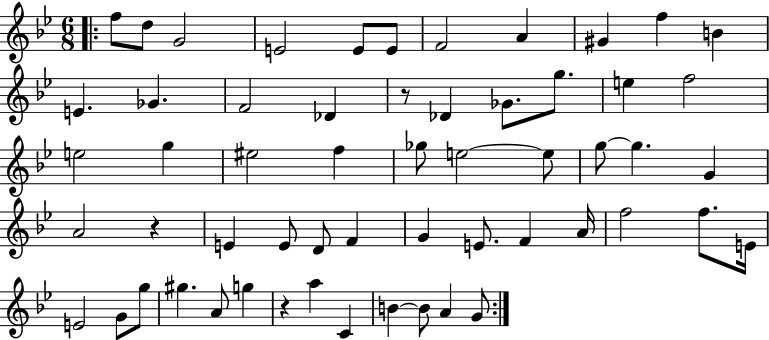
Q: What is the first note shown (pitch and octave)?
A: F5